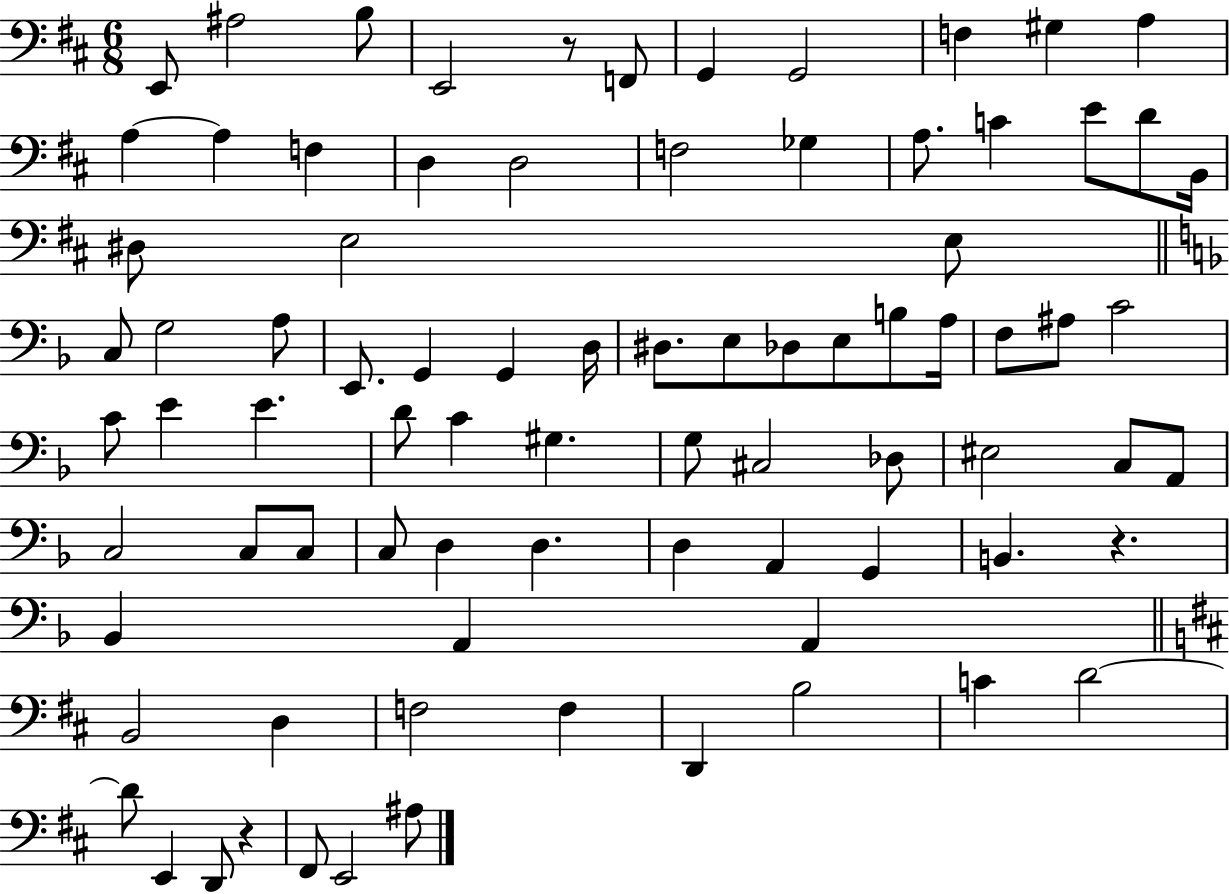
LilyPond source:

{
  \clef bass
  \numericTimeSignature
  \time 6/8
  \key d \major
  e,8 ais2 b8 | e,2 r8 f,8 | g,4 g,2 | f4 gis4 a4 | \break a4~ a4 f4 | d4 d2 | f2 ges4 | a8. c'4 e'8 d'8 b,16 | \break dis8 e2 e8 | \bar "||" \break \key f \major c8 g2 a8 | e,8. g,4 g,4 d16 | dis8. e8 des8 e8 b8 a16 | f8 ais8 c'2 | \break c'8 e'4 e'4. | d'8 c'4 gis4. | g8 cis2 des8 | eis2 c8 a,8 | \break c2 c8 c8 | c8 d4 d4. | d4 a,4 g,4 | b,4. r4. | \break bes,4 a,4 a,4 | \bar "||" \break \key d \major b,2 d4 | f2 f4 | d,4 b2 | c'4 d'2~ | \break d'8 e,4 d,8 r4 | fis,8 e,2 ais8 | \bar "|."
}